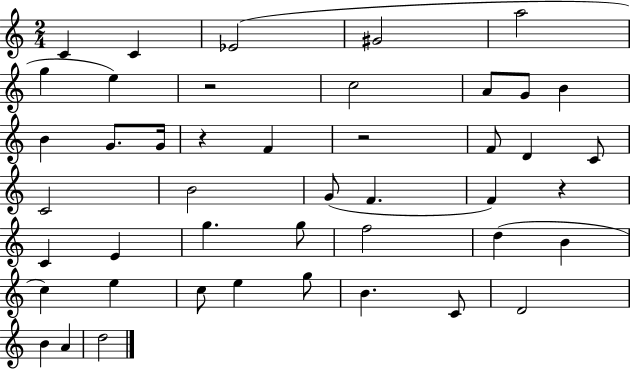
C4/q C4/q Eb4/h G#4/h A5/h G5/q E5/q R/h C5/h A4/e G4/e B4/q B4/q G4/e. G4/s R/q F4/q R/h F4/e D4/q C4/e C4/h B4/h G4/e F4/q. F4/q R/q C4/q E4/q G5/q. G5/e F5/h D5/q B4/q C5/q E5/q C5/e E5/q G5/e B4/q. C4/e D4/h B4/q A4/q D5/h